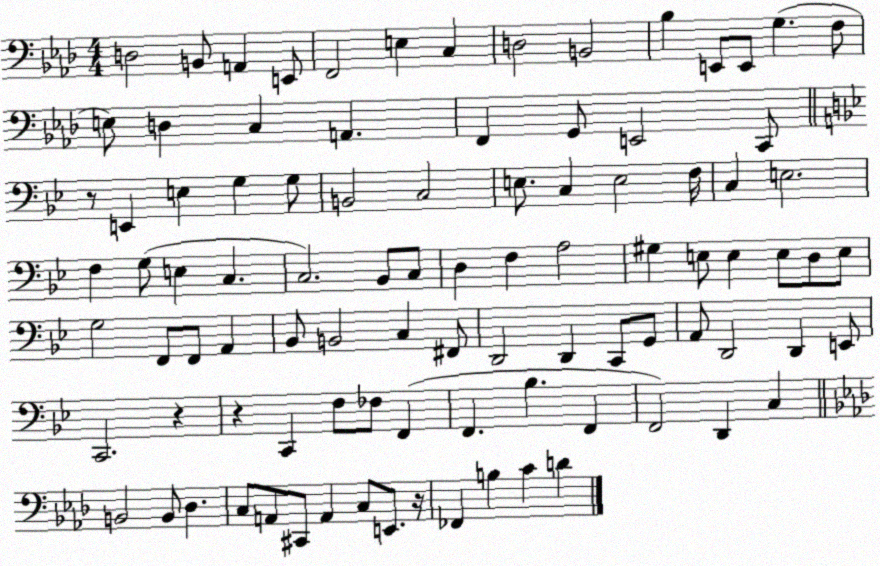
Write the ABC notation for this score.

X:1
T:
M:4/4
L:1/8
K:Ab clef=bass
=D,4 =B,, =A,,2 =E,, | F,,4 =E,2 C,2 | =D,4 =B,,4 | B,2 =E,, =E,, (G,3 F, |
=E,) =D,2 C,2 =A,,3 | F,,2 G,, =E,,4 C,, ||
K:Bb clef=bass
z =E,,2 =E,2 G,2 G, | =B,,4 C,4 | =E,3/2 C,2 =E,4 F,/2 | C,2 =E,6 |
F,2 (G, =E,2 C,3 | C,6) B,, C, | D,2 F,2 A,4 | ^G,2 =E, =E,2 =E, D, =E, |
G,4 F,, F,, A,,2 | B,, =B,,4 C,2 ^F,, | D,,4 D,,2 C,, G,, | A,, D,,4 D,,2 =E,, |
C,,6 z2 | z2 C,,2 F, _F, (=F,,2 | F,,3 B,3 F,,2 | F,,4) D,,2 C,2 ||
K:Fm clef=bass
=B,,4 =B,, D,3 | C, =A,, ^C,, =A,,2 =C, =E,,3/2 z/2 | _F,,2 =B,2 C2 =D2 |]